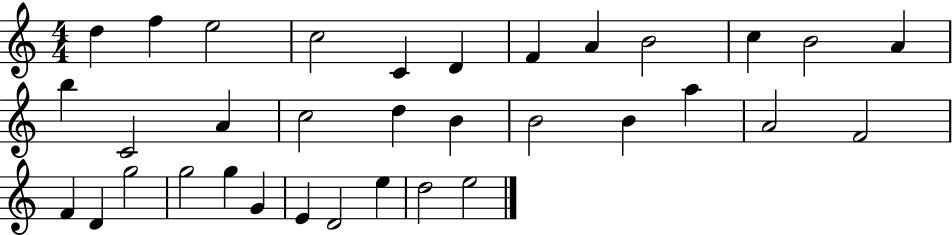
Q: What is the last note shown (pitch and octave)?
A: E5